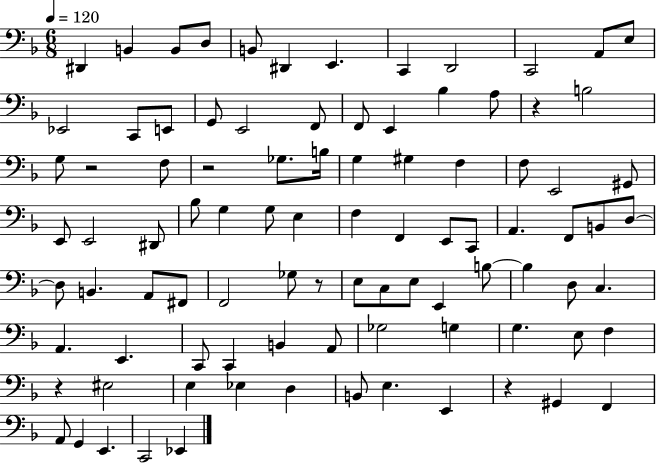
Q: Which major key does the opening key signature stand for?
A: F major